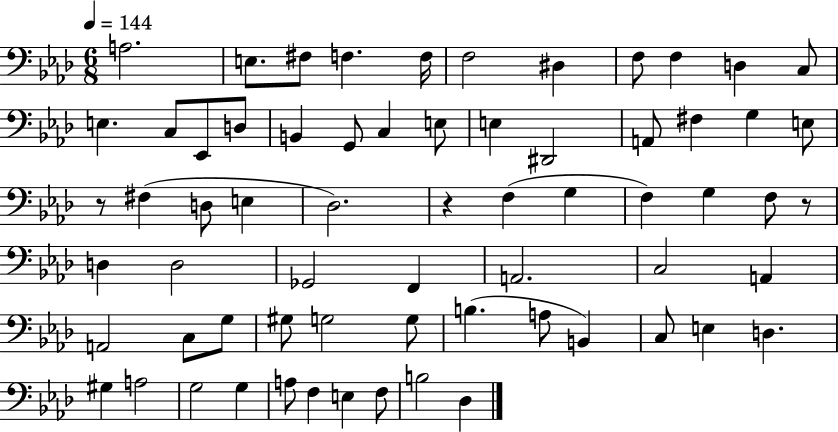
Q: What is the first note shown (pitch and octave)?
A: A3